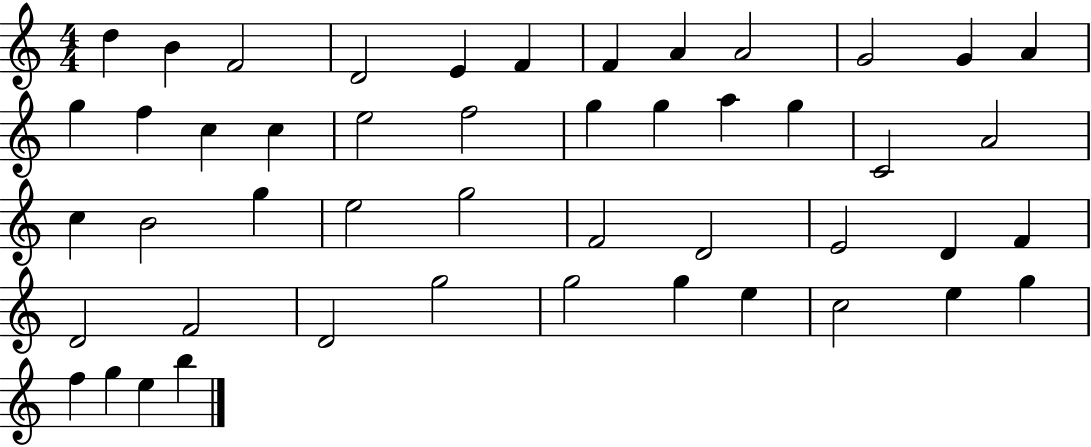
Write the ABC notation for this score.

X:1
T:
M:4/4
L:1/8
K:C
d2 B2 F4 | D4 E2 F2 | F2 A2 A4 | G4 G2 A2 |
g2 f2 c2 c2 | e4 f4 | g2 g2 a2 g2 | C4 A4 |
c2 B4 g2 | e4 g4 | F4 D4 | E4 D2 F2 |
D4 F4 | D4 g4 | g4 g2 e2 | c4 e2 g2 |
f2 g2 e2 b2 |]